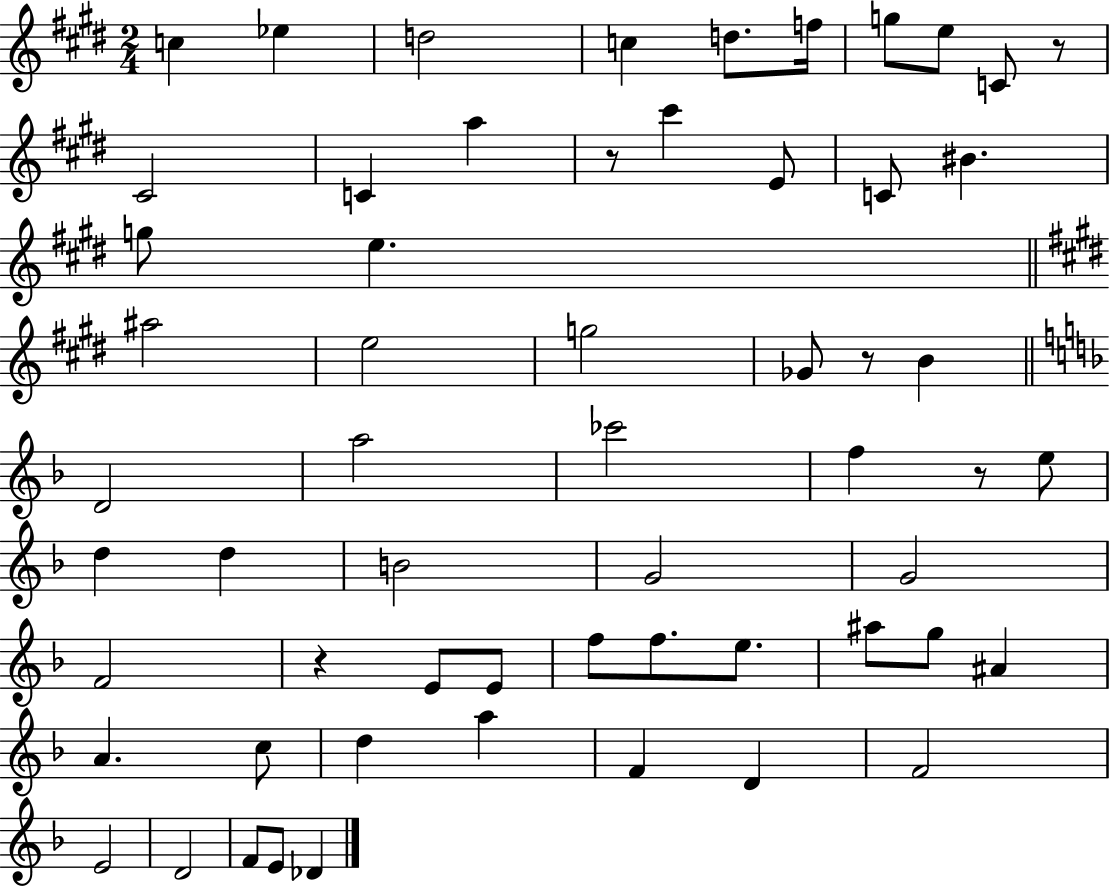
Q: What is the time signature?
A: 2/4